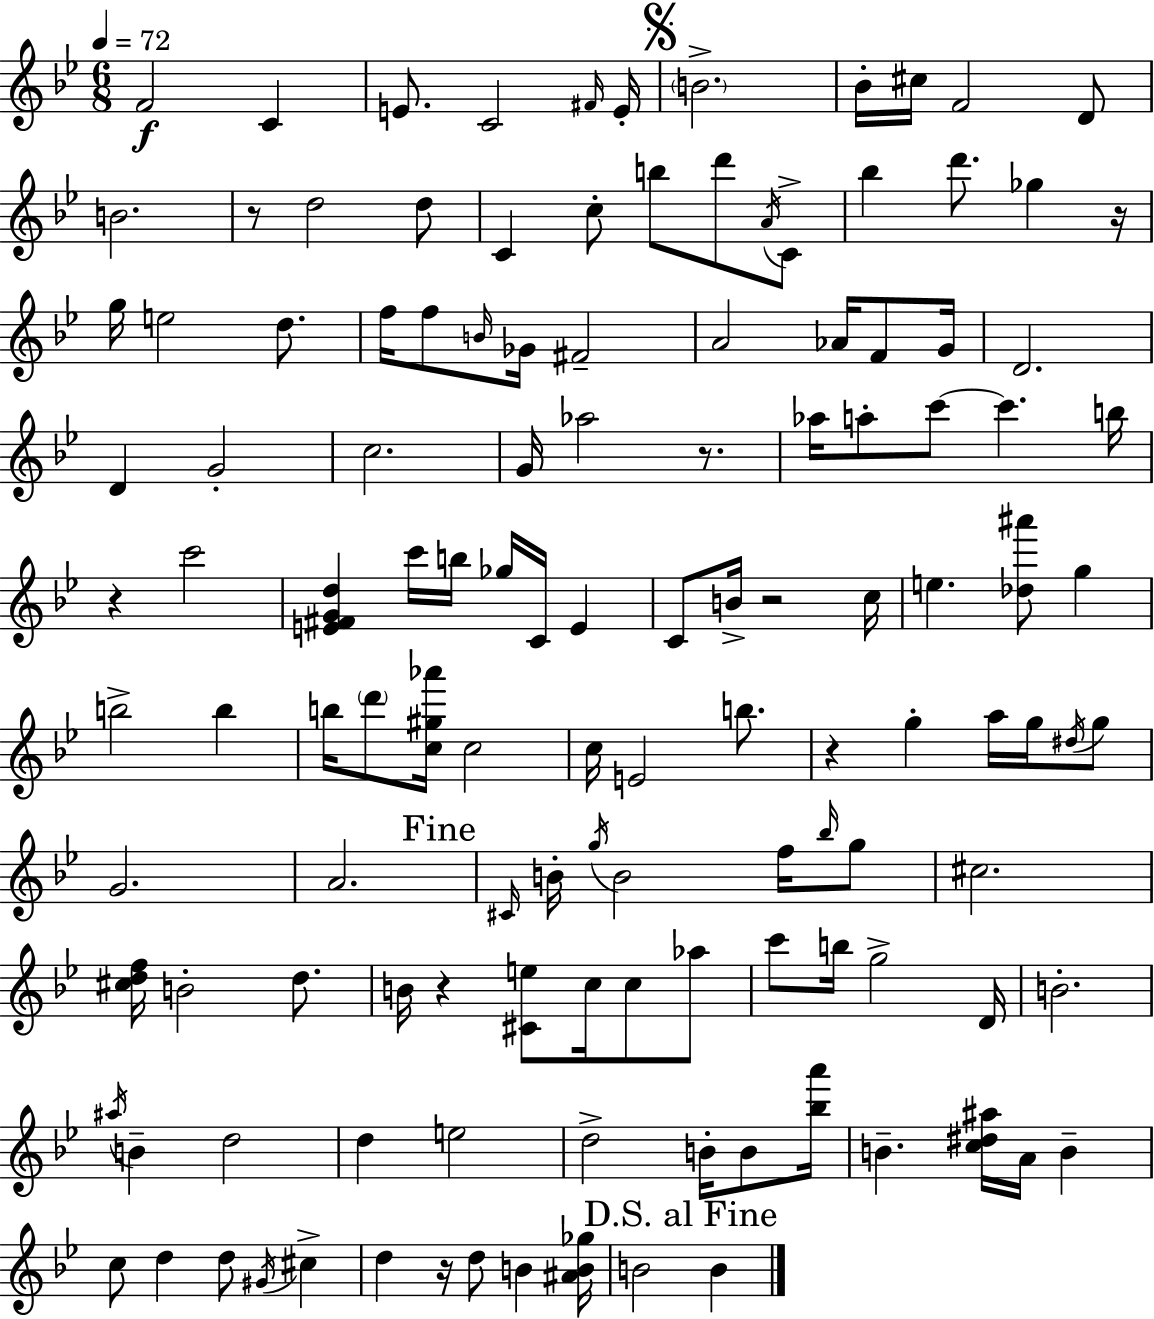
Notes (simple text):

F4/h C4/q E4/e. C4/h {F#4/s} E4/s B4/h. Bb4/s C#5/s F4/h D4/e B4/h. R/e D5/h D5/e C4/q C5/e B5/e D6/e {A4/s} C4/e Bb5/q D6/e. Gb5/q R/s G5/s E5/h D5/e. F5/s F5/e {B4/s} Gb4/s F#4/h A4/h Ab4/s F4/e G4/s D4/h. D4/q G4/h C5/h. G4/s Ab5/h R/e. Ab5/s A5/e C6/e C6/q. B5/s R/q C6/h [E4,F#4,G4,D5]/q C6/s B5/s Gb5/s C4/s E4/q C4/e B4/s R/h C5/s E5/q. [Db5,A#6]/e G5/q B5/h B5/q B5/s D6/e [C5,G#5,Ab6]/s C5/h C5/s E4/h B5/e. R/q G5/q A5/s G5/s {D#5/s} G5/e G4/h. A4/h. {C#4/s} B4/s {G5/s} B4/h F5/s {Bb5/s} G5/e C#5/h. [C#5,D5,F5]/s B4/h D5/e. B4/s R/q [C#4,E5]/e C5/s C5/e Ab5/e C6/e B5/s G5/h D4/s B4/h. {A#5/s} B4/q D5/h D5/q E5/h D5/h B4/s B4/e [Bb5,A6]/s B4/q. [C5,D#5,A#5]/s A4/s B4/q C5/e D5/q D5/e {G#4/s} C#5/q D5/q R/s D5/e B4/q [A#4,B4,Gb5]/s B4/h B4/q